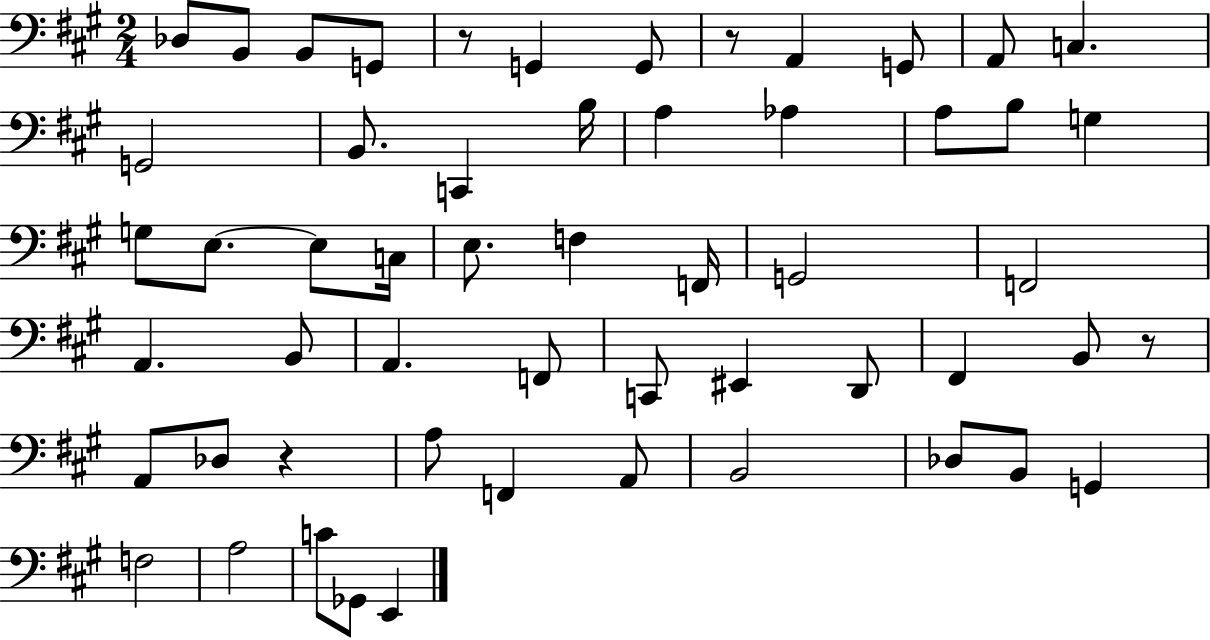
Db3/e B2/e B2/e G2/e R/e G2/q G2/e R/e A2/q G2/e A2/e C3/q. G2/h B2/e. C2/q B3/s A3/q Ab3/q A3/e B3/e G3/q G3/e E3/e. E3/e C3/s E3/e. F3/q F2/s G2/h F2/h A2/q. B2/e A2/q. F2/e C2/e E#2/q D2/e F#2/q B2/e R/e A2/e Db3/e R/q A3/e F2/q A2/e B2/h Db3/e B2/e G2/q F3/h A3/h C4/e Gb2/e E2/q